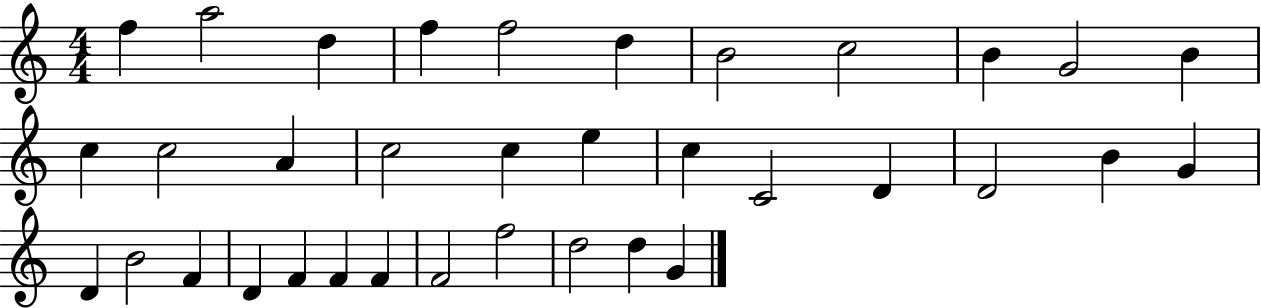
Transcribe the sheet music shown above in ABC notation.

X:1
T:
M:4/4
L:1/8
K:C
f2 a4 d2 | f2 f4 d2 | B4 c4 | B2 G4 B2 |
c2 c4 A2 | c4 c2 e2 | c2 C4 D2 | D4 B2 G2 |
D2 B4 F2 | D2 F2 F2 F2 | F4 f4 | d4 d2 G2 |]